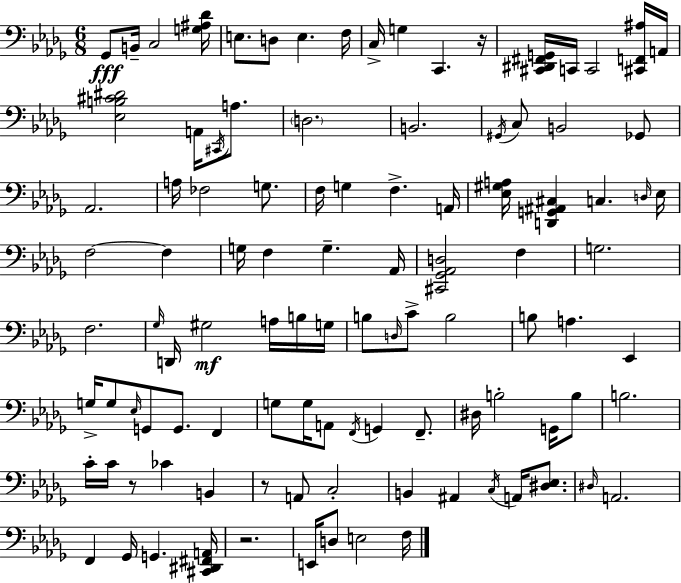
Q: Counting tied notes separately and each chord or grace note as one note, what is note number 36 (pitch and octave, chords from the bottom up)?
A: [D2,G2,A#2,C#3]